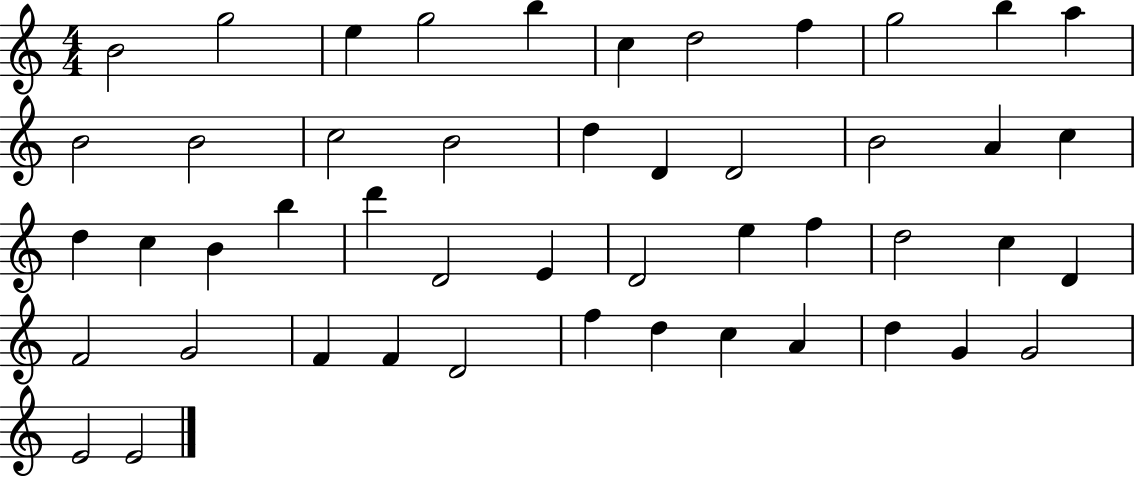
{
  \clef treble
  \numericTimeSignature
  \time 4/4
  \key c \major
  b'2 g''2 | e''4 g''2 b''4 | c''4 d''2 f''4 | g''2 b''4 a''4 | \break b'2 b'2 | c''2 b'2 | d''4 d'4 d'2 | b'2 a'4 c''4 | \break d''4 c''4 b'4 b''4 | d'''4 d'2 e'4 | d'2 e''4 f''4 | d''2 c''4 d'4 | \break f'2 g'2 | f'4 f'4 d'2 | f''4 d''4 c''4 a'4 | d''4 g'4 g'2 | \break e'2 e'2 | \bar "|."
}